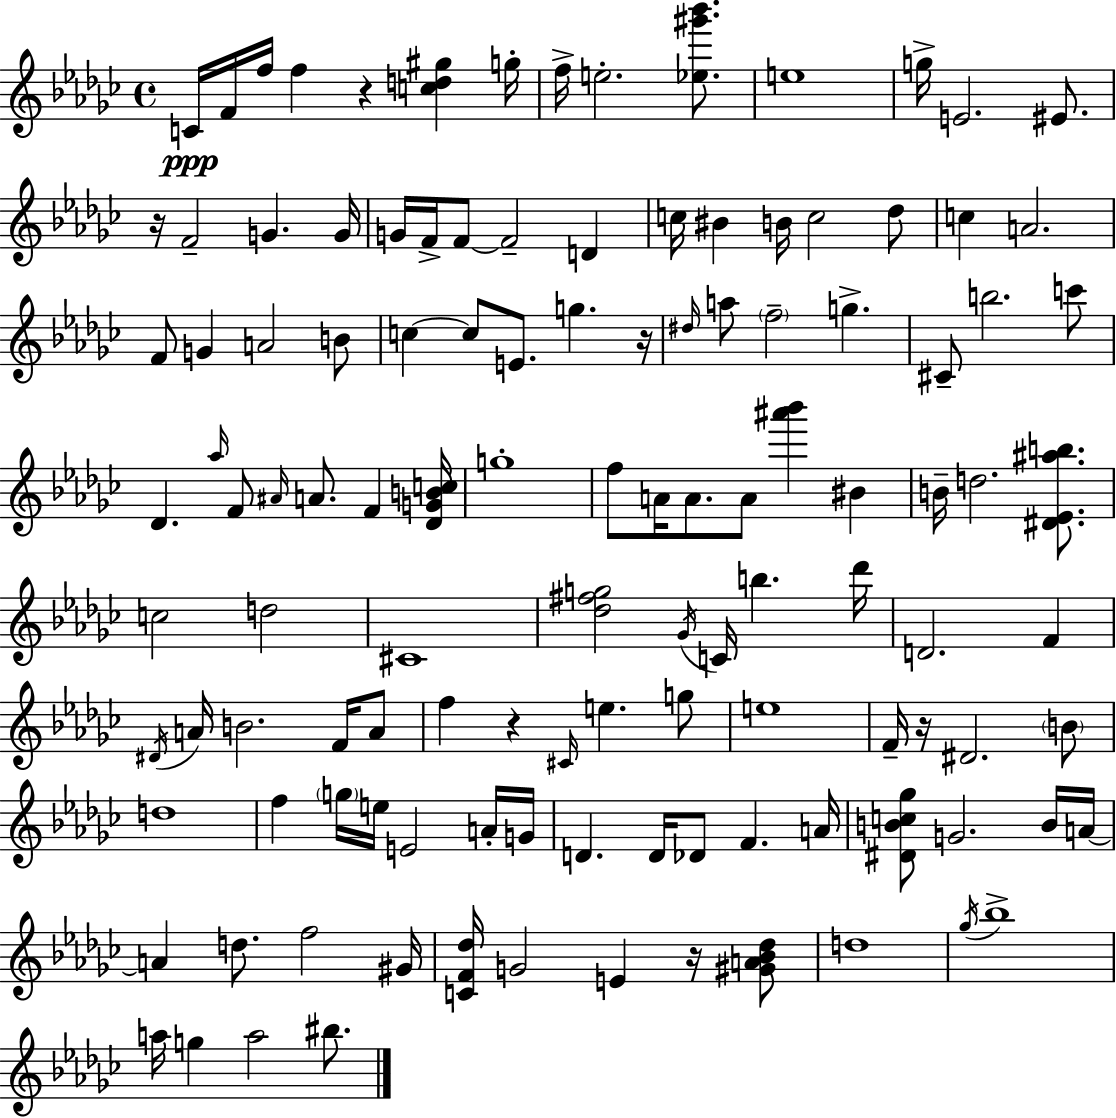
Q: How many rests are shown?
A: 6